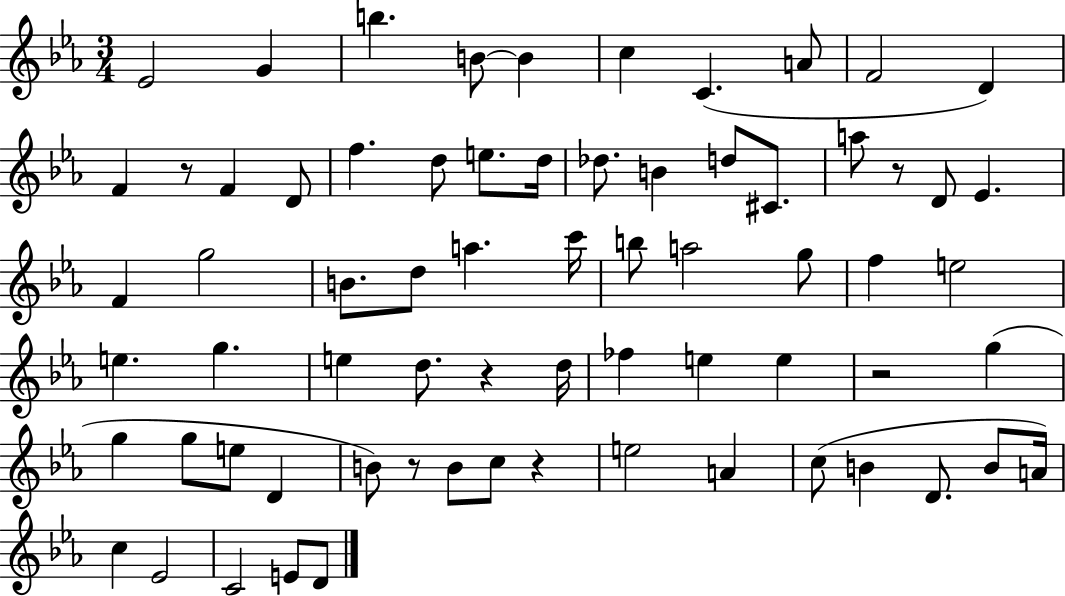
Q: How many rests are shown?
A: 6